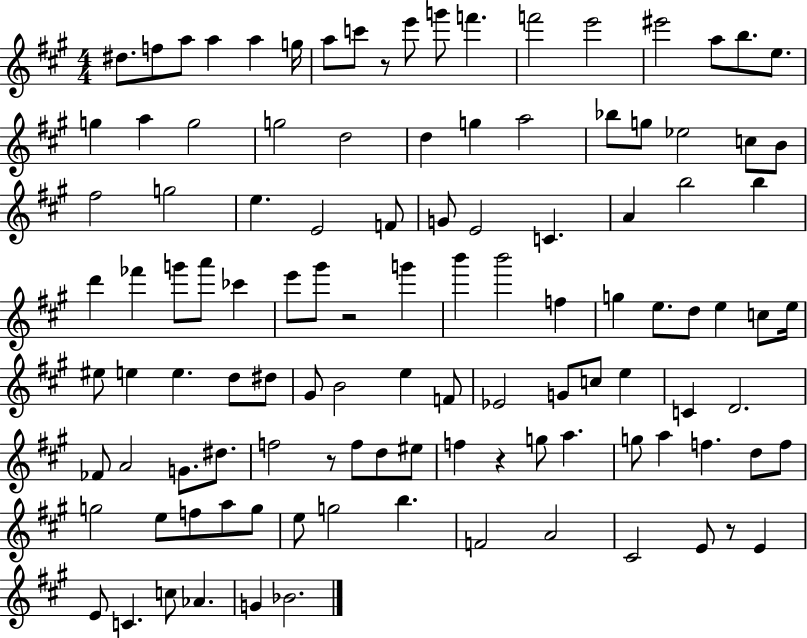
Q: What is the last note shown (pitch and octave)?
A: Bb4